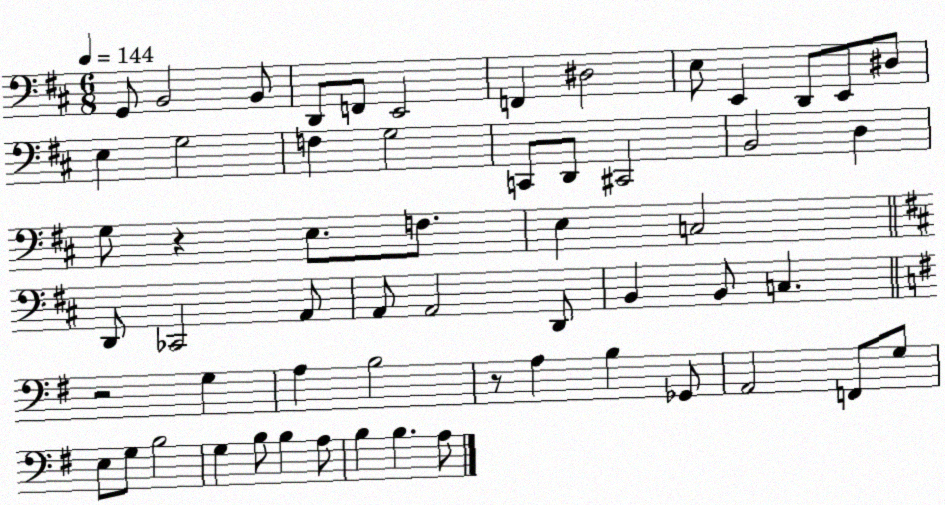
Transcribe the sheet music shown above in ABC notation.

X:1
T:
M:6/8
L:1/8
Q:1/4=144
K:D clef=bass
G,, B,,4 B,, | D,, =F,, E,,4 | =F,,2 ^D,4 | E, E,,2 D,, E,, ^D, |
E,2 G,4 | =F,2 G,4 | =C,, D,, ^C,,4 | B,,4 D,2 |
G, z2 E,3/2 =F,3/2 | E,2 =C,4 ||
K:Bm clef=bass
D,, _C,,4 A,, | A,, A,,4 D,, | B,,2 B,, =C,3 ||
K:G clef=bass
z4 G,2 | A,2 B,4 | z A,2 B,2 _G,, | A,,4 =F,, G, |
E, G, B,4 | G,2 B, B,2 A, | B,2 B,3 A, |]